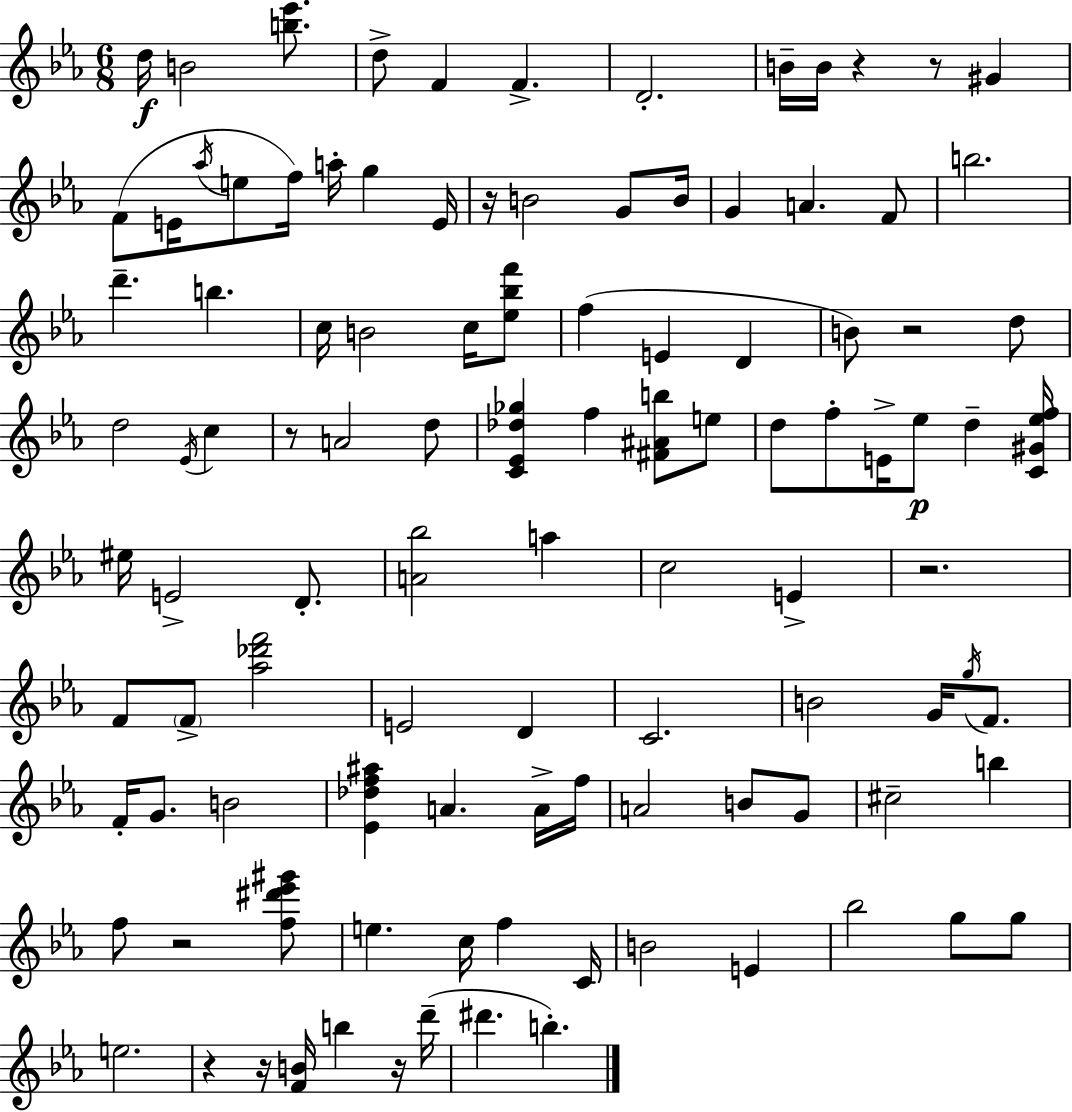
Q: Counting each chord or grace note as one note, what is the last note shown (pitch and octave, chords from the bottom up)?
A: B5